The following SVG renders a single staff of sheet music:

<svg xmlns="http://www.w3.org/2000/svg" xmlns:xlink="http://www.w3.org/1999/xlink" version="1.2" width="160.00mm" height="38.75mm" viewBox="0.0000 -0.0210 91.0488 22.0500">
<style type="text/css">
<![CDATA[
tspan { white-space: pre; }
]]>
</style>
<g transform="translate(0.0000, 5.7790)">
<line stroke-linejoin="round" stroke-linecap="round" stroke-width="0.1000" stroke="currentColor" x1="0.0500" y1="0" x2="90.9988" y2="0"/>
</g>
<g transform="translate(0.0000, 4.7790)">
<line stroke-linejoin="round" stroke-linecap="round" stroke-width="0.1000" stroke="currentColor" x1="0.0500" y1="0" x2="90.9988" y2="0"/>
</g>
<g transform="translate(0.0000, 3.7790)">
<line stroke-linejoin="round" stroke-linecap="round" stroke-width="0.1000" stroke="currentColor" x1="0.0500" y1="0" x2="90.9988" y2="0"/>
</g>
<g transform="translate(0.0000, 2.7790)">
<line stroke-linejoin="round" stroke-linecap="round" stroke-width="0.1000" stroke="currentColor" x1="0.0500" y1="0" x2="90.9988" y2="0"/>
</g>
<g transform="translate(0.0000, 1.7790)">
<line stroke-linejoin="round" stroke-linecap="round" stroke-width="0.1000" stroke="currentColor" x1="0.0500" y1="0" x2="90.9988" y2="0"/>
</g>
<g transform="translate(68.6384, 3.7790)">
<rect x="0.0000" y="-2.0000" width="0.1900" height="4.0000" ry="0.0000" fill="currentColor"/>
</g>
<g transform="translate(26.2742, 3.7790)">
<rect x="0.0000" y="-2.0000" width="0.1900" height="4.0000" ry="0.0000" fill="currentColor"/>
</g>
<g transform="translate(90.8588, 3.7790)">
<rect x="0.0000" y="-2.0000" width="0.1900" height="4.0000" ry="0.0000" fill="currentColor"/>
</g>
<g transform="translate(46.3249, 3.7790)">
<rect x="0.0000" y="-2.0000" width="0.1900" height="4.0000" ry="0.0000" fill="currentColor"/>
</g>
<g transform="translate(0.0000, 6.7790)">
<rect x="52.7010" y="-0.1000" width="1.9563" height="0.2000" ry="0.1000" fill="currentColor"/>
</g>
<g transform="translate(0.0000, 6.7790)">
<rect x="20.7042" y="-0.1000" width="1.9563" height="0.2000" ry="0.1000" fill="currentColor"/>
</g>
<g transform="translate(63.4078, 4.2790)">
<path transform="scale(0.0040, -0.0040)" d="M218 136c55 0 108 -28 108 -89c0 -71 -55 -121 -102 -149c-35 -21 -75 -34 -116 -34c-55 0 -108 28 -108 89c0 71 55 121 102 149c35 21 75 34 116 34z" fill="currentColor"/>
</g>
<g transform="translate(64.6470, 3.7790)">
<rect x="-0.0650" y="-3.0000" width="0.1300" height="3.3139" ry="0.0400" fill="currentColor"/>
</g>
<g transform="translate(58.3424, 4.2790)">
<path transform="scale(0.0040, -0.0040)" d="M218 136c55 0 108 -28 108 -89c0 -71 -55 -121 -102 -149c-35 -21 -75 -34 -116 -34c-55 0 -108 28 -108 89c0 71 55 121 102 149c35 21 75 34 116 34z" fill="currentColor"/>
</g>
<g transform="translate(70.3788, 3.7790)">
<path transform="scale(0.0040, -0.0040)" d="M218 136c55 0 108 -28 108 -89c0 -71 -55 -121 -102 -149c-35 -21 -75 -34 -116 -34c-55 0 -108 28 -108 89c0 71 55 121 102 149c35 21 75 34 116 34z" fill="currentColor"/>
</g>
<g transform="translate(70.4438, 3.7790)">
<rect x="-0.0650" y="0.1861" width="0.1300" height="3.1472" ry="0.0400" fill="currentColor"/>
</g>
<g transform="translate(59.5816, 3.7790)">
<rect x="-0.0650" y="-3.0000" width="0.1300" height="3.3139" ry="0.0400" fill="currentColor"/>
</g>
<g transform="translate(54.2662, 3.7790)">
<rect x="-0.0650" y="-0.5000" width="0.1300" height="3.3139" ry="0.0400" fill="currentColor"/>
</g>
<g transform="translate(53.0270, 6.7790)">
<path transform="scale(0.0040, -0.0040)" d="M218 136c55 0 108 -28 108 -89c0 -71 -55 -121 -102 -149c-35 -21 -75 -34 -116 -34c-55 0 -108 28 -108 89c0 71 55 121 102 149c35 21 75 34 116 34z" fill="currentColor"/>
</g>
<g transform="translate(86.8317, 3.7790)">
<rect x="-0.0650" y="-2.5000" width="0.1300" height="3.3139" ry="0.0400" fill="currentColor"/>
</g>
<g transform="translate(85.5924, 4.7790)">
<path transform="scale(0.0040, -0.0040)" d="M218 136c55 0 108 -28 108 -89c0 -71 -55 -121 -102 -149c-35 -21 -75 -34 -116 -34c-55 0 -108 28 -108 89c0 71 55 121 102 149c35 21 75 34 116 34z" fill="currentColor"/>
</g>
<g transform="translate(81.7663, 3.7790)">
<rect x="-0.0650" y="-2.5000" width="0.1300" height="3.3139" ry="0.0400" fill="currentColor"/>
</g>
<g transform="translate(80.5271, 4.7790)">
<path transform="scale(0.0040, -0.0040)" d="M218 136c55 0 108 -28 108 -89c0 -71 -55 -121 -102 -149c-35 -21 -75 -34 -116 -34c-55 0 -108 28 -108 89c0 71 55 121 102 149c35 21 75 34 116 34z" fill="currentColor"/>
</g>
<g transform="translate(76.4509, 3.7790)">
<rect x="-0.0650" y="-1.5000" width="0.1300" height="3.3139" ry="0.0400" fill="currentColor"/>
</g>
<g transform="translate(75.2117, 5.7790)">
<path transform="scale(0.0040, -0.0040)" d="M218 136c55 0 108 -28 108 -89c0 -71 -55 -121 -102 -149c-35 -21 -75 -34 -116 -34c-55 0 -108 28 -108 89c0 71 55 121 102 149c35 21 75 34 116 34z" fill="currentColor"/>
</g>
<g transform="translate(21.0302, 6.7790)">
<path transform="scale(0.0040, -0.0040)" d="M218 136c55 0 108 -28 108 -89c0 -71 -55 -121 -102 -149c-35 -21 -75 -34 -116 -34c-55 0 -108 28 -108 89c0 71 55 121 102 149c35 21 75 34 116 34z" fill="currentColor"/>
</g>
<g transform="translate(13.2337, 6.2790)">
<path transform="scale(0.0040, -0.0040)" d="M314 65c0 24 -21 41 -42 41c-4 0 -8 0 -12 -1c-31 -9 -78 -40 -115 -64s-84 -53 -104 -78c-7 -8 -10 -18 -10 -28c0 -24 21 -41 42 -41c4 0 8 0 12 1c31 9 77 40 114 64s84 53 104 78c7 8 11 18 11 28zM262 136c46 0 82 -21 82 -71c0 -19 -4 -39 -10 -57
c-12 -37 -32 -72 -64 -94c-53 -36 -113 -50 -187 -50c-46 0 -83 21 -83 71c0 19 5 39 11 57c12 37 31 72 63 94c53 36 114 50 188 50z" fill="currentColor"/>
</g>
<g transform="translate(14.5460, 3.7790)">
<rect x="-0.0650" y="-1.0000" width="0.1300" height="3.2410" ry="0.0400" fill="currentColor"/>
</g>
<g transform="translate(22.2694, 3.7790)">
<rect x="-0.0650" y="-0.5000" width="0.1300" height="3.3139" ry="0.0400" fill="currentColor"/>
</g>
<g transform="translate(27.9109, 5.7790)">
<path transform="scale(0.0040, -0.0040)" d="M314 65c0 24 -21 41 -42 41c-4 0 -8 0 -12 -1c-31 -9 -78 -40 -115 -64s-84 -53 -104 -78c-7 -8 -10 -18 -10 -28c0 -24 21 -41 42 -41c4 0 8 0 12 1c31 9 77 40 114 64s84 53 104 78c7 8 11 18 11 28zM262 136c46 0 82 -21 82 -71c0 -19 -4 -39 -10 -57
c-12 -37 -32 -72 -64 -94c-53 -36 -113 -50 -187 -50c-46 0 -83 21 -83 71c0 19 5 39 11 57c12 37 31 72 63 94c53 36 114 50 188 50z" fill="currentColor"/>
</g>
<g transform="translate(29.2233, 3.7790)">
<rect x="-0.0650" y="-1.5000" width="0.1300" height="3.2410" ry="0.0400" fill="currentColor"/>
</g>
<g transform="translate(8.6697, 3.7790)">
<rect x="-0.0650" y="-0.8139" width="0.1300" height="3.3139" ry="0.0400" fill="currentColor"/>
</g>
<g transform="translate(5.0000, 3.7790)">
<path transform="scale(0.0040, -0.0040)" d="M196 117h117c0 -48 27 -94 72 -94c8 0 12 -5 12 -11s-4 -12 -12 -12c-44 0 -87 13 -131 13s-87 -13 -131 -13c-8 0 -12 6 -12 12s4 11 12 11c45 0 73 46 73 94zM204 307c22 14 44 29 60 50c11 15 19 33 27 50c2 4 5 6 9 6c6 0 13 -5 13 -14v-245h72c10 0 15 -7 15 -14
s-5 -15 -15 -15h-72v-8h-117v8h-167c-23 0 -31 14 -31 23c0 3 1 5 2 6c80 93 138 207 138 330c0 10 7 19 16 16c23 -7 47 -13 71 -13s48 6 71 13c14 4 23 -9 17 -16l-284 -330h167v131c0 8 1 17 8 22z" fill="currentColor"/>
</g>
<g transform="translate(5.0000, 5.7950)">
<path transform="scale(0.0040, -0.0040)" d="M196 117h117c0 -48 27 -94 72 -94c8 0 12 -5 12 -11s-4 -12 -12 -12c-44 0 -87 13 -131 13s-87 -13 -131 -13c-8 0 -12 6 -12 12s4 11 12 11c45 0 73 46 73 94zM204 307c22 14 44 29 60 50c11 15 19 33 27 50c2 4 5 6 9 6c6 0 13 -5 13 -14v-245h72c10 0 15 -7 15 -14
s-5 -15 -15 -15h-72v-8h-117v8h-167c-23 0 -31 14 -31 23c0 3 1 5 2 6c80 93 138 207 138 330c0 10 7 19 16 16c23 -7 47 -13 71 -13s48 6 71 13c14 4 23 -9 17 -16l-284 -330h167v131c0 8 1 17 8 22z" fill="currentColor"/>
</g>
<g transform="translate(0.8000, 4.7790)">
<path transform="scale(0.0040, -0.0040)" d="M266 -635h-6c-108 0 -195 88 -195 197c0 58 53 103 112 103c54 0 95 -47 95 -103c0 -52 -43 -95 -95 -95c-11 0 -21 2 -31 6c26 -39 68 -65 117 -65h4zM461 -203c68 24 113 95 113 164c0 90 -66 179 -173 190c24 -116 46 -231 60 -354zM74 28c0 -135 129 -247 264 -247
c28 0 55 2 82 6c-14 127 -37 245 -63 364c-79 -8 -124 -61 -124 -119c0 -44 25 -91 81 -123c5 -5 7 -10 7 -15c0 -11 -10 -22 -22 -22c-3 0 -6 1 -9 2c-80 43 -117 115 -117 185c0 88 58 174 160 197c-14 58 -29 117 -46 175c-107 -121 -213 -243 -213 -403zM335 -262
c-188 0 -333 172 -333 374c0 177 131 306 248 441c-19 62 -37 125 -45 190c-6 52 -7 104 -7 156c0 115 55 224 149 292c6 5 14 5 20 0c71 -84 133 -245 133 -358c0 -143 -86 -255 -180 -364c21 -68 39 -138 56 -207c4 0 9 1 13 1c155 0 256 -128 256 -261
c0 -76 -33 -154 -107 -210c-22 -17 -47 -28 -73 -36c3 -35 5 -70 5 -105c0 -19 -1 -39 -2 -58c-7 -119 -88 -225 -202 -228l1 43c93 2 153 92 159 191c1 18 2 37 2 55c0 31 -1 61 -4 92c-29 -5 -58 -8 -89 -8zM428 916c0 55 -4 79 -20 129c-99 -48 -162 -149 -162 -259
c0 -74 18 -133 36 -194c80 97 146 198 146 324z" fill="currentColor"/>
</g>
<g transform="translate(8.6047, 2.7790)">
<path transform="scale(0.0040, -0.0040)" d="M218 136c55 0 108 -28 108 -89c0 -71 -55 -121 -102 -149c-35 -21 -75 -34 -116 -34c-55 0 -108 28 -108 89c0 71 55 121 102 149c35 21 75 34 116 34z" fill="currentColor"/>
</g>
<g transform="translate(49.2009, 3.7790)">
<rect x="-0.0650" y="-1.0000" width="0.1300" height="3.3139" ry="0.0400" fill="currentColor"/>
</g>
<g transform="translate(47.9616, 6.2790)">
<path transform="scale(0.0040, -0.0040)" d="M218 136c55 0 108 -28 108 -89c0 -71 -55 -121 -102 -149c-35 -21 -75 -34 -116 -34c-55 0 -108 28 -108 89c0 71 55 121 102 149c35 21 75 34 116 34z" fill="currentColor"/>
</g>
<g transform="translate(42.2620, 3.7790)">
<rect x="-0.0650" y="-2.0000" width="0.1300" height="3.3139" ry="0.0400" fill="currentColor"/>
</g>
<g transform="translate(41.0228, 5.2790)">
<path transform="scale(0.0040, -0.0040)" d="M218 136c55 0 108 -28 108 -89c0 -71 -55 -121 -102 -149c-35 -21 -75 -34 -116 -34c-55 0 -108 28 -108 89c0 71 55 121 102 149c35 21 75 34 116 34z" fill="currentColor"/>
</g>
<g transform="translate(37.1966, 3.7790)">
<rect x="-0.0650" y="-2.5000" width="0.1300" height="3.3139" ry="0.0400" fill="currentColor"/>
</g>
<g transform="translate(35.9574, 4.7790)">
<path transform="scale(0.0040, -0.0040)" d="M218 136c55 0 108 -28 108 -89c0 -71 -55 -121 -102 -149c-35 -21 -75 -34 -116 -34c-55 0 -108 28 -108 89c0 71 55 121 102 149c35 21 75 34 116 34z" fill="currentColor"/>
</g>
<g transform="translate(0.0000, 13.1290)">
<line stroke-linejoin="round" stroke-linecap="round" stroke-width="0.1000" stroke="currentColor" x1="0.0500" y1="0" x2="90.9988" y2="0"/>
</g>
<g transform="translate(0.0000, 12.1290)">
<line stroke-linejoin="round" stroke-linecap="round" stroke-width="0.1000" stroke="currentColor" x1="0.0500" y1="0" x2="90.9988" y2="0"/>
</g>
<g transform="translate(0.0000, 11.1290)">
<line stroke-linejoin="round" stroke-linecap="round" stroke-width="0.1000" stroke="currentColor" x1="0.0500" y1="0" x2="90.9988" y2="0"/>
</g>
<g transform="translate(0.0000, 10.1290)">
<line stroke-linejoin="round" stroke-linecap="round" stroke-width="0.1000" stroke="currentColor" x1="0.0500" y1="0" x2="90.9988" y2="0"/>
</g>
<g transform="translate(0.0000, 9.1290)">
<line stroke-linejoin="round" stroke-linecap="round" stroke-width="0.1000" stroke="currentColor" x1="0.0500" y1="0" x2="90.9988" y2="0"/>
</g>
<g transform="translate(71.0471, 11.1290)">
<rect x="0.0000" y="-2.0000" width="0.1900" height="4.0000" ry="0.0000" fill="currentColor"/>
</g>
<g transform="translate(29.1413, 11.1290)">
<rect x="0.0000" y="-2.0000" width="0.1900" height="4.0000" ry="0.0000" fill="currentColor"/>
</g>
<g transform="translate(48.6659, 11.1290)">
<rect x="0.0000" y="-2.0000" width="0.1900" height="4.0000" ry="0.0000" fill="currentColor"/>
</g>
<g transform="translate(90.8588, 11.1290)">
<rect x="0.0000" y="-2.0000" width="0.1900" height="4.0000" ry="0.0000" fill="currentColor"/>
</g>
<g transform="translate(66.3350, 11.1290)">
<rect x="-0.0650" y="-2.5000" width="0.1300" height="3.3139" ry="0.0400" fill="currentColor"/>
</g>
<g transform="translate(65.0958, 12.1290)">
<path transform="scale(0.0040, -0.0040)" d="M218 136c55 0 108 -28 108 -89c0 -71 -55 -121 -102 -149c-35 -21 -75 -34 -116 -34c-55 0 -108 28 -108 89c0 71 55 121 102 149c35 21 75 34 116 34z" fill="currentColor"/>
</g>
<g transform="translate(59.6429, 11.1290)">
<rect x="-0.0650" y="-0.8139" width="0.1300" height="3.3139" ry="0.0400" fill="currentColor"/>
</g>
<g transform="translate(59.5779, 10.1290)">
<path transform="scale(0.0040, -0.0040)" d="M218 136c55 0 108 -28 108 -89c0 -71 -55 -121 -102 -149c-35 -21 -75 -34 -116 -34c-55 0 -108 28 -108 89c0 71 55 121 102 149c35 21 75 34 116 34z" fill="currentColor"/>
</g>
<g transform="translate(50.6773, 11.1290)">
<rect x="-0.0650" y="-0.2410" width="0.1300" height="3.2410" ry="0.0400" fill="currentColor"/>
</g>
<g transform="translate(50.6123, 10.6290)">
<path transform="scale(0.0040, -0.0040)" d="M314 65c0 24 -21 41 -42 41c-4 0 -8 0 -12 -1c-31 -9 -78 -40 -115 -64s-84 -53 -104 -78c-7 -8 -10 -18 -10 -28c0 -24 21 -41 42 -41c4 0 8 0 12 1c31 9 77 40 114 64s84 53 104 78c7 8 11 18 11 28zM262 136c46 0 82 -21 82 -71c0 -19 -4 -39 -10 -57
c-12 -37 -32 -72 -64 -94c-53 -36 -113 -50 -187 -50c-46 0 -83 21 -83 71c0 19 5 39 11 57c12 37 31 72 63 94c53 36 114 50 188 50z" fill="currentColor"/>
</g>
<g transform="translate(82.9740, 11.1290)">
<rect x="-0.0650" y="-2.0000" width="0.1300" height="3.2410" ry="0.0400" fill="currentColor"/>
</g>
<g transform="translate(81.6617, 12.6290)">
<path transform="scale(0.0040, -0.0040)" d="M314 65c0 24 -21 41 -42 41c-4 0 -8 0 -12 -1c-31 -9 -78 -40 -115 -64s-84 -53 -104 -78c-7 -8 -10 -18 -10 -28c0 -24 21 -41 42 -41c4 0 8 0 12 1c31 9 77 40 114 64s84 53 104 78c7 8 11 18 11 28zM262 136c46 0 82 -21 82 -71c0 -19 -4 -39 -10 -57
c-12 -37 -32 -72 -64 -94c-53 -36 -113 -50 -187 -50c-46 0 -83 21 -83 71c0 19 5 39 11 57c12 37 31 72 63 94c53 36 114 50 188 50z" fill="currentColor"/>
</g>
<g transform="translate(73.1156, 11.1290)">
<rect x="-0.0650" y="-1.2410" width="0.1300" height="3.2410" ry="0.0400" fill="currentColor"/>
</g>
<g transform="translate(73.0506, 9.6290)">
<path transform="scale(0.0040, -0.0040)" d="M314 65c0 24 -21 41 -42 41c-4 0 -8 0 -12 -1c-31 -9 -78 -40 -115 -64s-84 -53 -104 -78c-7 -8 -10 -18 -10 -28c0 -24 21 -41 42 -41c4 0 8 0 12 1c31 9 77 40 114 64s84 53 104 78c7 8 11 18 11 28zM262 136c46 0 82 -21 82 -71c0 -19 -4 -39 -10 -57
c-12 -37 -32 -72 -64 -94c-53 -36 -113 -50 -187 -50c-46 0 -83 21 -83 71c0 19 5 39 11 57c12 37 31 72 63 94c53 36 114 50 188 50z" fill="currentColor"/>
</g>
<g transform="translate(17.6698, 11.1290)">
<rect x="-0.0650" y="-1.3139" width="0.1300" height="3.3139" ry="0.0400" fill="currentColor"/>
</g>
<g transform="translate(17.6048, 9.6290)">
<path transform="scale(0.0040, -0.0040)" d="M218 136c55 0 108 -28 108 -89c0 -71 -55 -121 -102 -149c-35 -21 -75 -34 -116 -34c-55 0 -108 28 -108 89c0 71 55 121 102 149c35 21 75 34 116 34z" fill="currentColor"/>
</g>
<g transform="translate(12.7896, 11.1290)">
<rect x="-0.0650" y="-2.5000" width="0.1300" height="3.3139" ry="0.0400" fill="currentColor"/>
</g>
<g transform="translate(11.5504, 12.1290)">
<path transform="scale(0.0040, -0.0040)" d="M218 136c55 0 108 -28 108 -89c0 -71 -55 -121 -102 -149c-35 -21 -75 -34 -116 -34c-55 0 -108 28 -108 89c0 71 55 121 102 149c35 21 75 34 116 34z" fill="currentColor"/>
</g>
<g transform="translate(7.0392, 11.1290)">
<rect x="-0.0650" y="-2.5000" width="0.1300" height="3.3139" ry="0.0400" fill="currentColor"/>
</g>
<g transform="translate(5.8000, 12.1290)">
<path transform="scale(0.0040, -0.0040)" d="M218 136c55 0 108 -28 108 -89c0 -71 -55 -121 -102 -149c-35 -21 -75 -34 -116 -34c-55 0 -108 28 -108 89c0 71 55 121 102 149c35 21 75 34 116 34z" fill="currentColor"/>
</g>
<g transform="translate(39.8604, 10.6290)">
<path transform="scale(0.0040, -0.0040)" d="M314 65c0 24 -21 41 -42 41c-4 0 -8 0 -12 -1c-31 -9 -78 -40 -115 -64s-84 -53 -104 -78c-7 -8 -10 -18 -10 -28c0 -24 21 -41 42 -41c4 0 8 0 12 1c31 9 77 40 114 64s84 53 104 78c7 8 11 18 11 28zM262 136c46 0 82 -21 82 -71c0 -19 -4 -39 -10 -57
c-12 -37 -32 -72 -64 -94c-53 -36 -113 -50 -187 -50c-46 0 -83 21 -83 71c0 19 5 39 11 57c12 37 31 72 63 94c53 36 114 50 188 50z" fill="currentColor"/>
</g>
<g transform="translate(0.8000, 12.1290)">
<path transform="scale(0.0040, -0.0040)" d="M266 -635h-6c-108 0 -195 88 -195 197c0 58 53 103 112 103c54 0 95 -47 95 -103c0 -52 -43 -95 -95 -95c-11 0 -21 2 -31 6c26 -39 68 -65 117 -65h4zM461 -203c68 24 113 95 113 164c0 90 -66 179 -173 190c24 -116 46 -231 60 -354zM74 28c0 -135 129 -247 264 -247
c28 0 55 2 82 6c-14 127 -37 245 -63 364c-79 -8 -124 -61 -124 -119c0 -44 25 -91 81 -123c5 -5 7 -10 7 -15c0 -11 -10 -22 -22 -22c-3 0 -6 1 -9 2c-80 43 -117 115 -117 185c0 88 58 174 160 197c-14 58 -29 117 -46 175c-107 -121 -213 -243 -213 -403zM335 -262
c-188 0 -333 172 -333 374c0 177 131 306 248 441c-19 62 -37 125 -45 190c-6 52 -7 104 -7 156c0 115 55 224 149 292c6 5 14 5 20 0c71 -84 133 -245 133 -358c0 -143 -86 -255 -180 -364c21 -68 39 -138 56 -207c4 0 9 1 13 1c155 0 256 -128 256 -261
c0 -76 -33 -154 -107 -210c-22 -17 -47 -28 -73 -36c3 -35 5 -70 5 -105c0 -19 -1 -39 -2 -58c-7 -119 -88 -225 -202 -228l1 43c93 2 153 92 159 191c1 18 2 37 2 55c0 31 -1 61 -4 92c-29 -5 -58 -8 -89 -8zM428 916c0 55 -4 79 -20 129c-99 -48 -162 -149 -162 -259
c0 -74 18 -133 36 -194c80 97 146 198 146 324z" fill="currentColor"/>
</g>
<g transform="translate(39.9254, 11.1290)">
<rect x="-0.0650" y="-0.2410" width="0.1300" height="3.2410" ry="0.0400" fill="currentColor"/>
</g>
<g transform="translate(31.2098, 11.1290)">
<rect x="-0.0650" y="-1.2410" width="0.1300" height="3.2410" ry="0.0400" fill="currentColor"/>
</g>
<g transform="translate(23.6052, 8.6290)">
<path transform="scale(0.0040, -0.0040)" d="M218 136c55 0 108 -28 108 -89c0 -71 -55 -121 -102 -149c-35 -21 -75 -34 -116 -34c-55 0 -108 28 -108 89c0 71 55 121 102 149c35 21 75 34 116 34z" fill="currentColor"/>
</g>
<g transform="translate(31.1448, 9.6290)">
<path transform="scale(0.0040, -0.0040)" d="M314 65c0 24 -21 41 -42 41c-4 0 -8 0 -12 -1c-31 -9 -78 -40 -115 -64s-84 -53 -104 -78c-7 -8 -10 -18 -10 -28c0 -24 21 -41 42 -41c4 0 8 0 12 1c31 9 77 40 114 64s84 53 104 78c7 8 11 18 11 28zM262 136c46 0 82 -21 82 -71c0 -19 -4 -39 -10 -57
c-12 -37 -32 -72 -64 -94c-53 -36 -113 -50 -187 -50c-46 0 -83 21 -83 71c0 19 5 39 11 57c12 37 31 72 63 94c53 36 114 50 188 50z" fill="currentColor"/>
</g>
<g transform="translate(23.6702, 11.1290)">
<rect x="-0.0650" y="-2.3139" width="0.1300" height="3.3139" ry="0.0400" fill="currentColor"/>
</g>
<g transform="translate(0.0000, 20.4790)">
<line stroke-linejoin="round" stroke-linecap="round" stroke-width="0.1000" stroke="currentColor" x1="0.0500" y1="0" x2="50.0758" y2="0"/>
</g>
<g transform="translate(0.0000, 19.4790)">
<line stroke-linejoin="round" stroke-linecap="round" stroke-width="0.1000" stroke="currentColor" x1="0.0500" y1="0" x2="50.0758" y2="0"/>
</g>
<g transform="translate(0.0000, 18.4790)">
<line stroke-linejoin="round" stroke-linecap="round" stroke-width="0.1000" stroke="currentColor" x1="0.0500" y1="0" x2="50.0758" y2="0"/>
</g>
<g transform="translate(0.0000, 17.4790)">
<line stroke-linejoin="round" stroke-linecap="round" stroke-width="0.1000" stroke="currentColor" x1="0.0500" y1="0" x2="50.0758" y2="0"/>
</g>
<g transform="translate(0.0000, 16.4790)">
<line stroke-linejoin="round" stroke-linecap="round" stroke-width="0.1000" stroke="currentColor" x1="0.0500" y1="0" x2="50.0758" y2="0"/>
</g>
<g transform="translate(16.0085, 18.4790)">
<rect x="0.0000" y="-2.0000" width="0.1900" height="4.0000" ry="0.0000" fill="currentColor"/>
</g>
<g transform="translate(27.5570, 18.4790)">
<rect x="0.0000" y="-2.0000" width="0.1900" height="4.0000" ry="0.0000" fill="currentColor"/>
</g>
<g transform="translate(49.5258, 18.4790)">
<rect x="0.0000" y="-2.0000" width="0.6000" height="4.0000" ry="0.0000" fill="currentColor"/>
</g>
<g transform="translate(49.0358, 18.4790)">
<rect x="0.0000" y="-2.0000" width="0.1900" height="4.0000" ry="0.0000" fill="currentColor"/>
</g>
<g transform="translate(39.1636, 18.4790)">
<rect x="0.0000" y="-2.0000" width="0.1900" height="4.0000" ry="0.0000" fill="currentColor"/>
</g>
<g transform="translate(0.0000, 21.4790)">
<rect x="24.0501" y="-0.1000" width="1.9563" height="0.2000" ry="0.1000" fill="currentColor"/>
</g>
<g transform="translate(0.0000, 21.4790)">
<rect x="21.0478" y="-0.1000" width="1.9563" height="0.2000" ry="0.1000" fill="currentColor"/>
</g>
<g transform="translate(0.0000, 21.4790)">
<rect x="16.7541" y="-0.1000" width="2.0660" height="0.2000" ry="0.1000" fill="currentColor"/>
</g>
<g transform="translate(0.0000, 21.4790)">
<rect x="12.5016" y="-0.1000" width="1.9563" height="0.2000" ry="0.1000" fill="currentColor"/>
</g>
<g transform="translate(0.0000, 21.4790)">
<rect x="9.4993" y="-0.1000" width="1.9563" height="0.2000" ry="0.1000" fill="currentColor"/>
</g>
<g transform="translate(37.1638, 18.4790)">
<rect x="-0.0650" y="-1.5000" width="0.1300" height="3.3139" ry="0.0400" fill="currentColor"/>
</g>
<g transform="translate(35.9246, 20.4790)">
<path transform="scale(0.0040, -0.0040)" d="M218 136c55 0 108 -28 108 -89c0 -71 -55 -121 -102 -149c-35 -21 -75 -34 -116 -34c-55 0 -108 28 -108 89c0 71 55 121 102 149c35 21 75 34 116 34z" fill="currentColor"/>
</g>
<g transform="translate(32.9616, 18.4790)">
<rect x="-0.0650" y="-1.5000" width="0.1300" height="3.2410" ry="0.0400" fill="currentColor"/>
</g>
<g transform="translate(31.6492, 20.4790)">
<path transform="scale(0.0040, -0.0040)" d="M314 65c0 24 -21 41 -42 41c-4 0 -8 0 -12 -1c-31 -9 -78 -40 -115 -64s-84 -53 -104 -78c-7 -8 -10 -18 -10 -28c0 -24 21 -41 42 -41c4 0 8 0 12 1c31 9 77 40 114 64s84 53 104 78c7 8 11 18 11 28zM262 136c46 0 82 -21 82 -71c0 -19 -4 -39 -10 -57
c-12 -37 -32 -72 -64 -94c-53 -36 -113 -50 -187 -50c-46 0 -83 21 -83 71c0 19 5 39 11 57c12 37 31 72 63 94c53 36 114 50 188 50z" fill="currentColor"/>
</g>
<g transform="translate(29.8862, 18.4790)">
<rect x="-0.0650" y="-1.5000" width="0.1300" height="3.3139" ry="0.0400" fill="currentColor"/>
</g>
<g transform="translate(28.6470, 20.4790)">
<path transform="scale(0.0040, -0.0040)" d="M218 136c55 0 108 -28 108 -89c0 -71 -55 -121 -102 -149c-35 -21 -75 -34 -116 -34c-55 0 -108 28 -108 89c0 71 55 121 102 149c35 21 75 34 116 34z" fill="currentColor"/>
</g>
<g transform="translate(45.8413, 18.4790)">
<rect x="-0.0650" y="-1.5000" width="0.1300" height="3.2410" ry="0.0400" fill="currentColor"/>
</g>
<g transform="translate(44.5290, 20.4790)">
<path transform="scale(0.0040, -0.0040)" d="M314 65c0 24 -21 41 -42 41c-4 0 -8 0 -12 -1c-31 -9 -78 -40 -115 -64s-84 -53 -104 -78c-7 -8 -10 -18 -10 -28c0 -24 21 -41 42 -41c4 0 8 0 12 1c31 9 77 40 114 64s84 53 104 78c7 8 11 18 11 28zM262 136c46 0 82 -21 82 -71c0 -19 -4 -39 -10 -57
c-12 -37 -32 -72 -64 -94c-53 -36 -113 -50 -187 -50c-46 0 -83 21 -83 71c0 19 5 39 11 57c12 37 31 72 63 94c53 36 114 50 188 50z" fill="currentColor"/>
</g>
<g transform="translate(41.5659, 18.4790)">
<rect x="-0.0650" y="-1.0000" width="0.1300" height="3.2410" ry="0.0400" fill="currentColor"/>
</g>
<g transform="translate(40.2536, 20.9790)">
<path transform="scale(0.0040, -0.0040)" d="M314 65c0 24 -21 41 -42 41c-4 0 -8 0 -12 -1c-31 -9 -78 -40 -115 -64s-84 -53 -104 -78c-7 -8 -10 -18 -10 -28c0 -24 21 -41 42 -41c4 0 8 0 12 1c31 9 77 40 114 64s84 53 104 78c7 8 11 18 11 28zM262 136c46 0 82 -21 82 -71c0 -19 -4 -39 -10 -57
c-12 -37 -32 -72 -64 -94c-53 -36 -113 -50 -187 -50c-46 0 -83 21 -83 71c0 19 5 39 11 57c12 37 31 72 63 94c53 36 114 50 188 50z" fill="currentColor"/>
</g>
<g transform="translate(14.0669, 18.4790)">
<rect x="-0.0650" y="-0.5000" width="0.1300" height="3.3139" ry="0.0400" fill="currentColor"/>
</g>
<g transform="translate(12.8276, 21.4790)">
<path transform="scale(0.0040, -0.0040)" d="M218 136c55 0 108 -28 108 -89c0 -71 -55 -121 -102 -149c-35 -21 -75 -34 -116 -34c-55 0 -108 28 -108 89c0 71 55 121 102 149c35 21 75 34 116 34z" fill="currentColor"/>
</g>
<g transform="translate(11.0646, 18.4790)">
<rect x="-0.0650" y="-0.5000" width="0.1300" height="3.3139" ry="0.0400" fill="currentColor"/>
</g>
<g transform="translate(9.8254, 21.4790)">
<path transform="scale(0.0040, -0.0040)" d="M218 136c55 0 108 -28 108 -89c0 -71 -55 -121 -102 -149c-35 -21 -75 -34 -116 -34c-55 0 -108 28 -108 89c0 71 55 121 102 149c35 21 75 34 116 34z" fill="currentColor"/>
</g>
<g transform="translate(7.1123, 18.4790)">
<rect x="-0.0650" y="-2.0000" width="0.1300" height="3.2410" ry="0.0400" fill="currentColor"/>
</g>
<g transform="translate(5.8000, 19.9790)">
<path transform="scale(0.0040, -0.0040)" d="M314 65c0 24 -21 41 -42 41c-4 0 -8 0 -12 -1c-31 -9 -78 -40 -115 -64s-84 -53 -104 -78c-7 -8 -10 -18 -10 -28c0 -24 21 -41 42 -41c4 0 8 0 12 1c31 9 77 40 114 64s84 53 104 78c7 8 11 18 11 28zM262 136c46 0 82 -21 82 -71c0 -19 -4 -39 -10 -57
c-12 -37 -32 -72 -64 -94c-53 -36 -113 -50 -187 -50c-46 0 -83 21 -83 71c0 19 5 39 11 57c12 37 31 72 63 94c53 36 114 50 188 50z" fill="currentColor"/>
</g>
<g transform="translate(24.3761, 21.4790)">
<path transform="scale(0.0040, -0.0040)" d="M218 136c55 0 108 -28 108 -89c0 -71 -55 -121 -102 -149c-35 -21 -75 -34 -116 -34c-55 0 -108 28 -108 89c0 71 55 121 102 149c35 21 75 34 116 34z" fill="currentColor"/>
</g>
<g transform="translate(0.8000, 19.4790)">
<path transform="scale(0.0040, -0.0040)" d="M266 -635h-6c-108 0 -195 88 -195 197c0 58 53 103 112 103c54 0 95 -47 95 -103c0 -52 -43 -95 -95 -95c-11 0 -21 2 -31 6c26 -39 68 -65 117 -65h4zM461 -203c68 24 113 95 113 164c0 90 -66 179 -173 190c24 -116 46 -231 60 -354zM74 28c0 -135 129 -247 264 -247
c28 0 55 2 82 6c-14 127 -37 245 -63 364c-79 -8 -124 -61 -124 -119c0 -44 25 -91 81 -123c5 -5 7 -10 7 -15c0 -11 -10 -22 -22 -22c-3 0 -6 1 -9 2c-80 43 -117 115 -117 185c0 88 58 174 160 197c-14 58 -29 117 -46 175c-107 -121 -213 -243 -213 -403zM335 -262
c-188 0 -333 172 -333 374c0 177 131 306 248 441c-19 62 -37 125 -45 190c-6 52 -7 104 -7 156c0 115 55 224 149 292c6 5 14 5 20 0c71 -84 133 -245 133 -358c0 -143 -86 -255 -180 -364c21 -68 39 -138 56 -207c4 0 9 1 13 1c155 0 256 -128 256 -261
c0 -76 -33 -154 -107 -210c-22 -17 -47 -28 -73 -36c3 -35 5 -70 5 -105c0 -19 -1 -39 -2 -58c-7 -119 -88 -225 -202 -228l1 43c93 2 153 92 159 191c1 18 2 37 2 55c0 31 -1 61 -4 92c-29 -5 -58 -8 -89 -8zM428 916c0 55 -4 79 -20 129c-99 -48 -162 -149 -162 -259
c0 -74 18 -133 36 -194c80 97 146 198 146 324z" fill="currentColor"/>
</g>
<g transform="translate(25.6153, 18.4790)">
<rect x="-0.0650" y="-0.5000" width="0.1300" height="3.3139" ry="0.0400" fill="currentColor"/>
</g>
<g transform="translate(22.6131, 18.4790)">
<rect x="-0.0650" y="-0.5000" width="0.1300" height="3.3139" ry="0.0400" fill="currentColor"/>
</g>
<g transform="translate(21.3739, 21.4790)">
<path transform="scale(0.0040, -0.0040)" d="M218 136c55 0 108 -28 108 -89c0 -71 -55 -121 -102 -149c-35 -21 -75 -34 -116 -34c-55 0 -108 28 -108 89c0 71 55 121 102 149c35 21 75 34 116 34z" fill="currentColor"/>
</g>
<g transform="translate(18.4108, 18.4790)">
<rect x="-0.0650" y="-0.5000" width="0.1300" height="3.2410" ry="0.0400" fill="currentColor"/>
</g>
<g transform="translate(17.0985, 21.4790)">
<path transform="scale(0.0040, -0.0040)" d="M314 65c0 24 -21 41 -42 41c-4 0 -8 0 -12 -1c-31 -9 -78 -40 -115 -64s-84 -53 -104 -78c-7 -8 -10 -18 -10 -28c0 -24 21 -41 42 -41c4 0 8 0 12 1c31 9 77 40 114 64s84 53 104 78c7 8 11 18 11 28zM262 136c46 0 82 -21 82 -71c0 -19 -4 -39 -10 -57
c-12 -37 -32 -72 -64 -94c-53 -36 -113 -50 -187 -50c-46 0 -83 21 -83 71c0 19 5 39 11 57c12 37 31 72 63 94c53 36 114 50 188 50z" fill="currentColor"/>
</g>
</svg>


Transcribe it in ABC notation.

X:1
T:
M:4/4
L:1/8
K:C
d2 D4 C2 | E4 G2 F2 | D2 C2 A2 A2 | B2 E2 G2 G2 |
G2 G2 e2 g2 | e4 c4 | c4 d2 G2 | e4 F4 |
F4 C2 C2 | C4 C2 C2 | E2 E4 E2 | D4 E4 |]